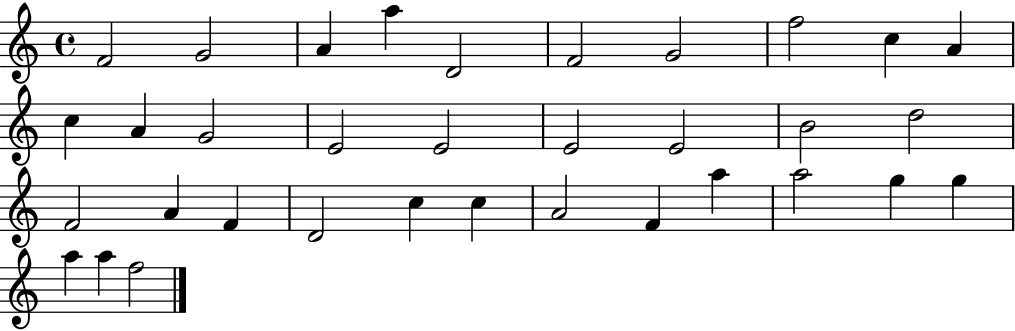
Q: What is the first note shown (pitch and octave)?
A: F4